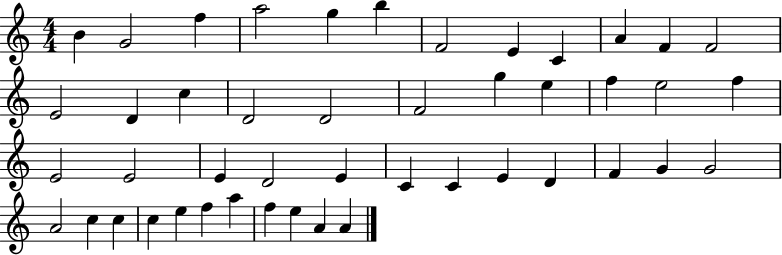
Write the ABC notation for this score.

X:1
T:
M:4/4
L:1/8
K:C
B2 G4 f2 | a4 g2 b2 | F4 E2 C2 | A2 F2 F4 |
E4 D2 c2 | D4 D4 | F4 g2 e2 | f2 e4 f2 |
E4 E4 | E2 D4 E2 | C2 C2 E2 D2 | F2 G2 G4 |
A4 c2 c2 | c2 e2 f2 a2 | f2 e2 A2 A2 |]